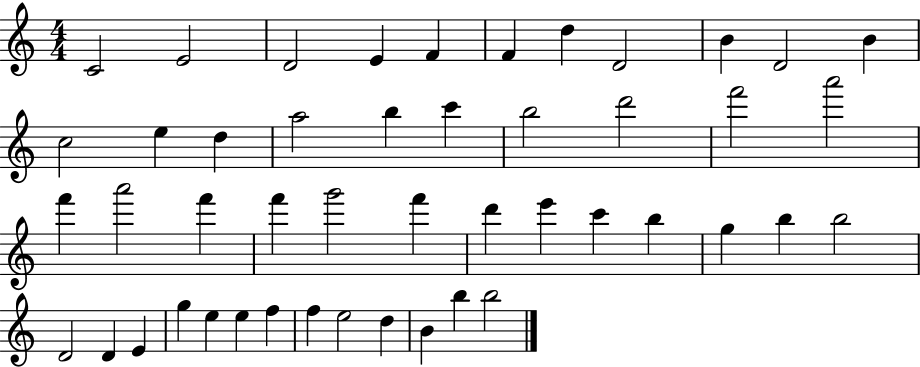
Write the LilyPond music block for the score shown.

{
  \clef treble
  \numericTimeSignature
  \time 4/4
  \key c \major
  c'2 e'2 | d'2 e'4 f'4 | f'4 d''4 d'2 | b'4 d'2 b'4 | \break c''2 e''4 d''4 | a''2 b''4 c'''4 | b''2 d'''2 | f'''2 a'''2 | \break f'''4 a'''2 f'''4 | f'''4 g'''2 f'''4 | d'''4 e'''4 c'''4 b''4 | g''4 b''4 b''2 | \break d'2 d'4 e'4 | g''4 e''4 e''4 f''4 | f''4 e''2 d''4 | b'4 b''4 b''2 | \break \bar "|."
}